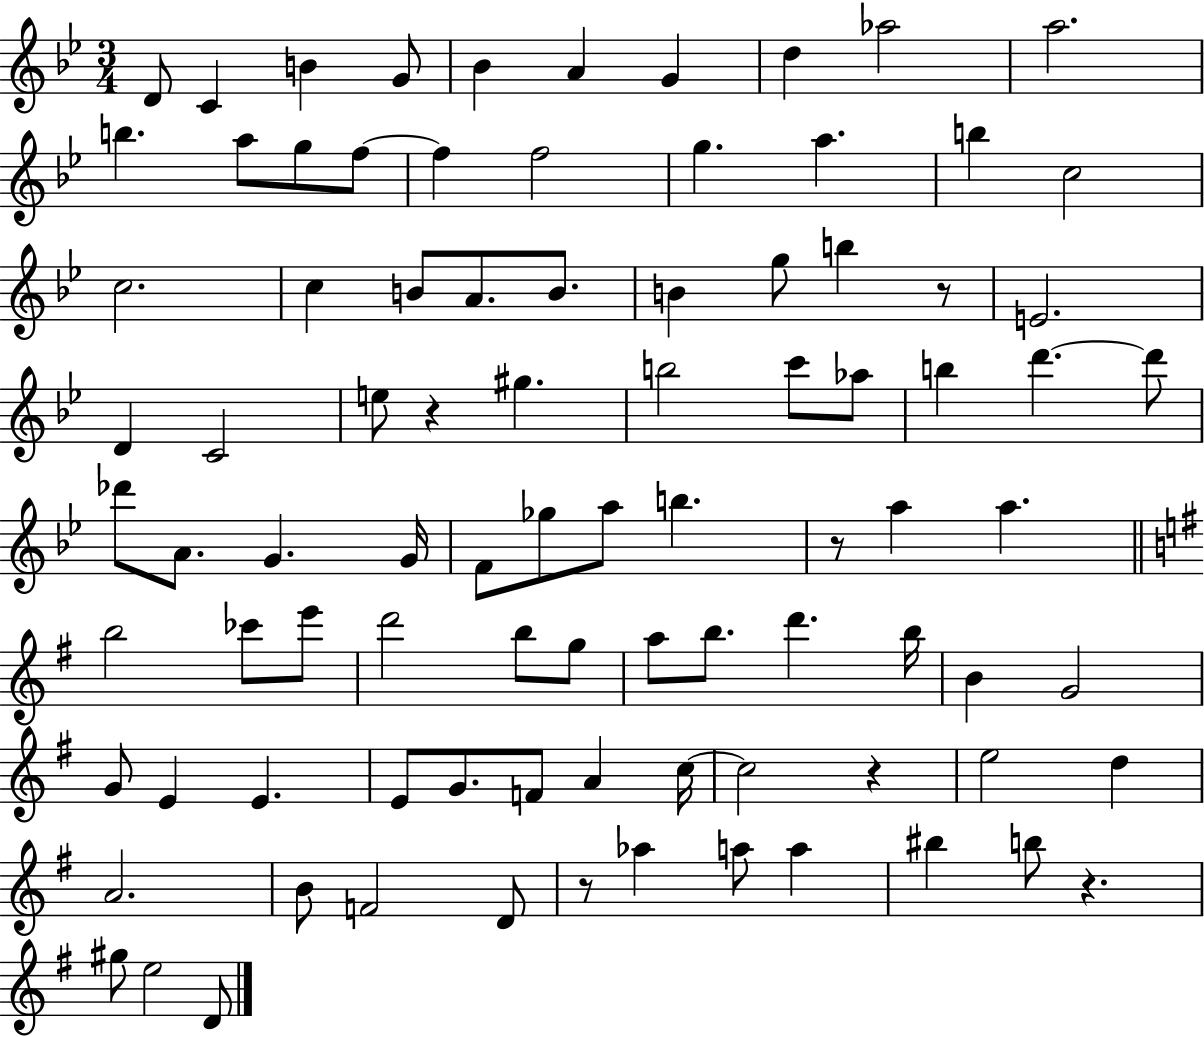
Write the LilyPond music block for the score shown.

{
  \clef treble
  \numericTimeSignature
  \time 3/4
  \key bes \major
  d'8 c'4 b'4 g'8 | bes'4 a'4 g'4 | d''4 aes''2 | a''2. | \break b''4. a''8 g''8 f''8~ | f''4 f''2 | g''4. a''4. | b''4 c''2 | \break c''2. | c''4 b'8 a'8. b'8. | b'4 g''8 b''4 r8 | e'2. | \break d'4 c'2 | e''8 r4 gis''4. | b''2 c'''8 aes''8 | b''4 d'''4.~ d'''8 | \break des'''8 a'8. g'4. g'16 | f'8 ges''8 a''8 b''4. | r8 a''4 a''4. | \bar "||" \break \key e \minor b''2 ces'''8 e'''8 | d'''2 b''8 g''8 | a''8 b''8. d'''4. b''16 | b'4 g'2 | \break g'8 e'4 e'4. | e'8 g'8. f'8 a'4 c''16~ | c''2 r4 | e''2 d''4 | \break a'2. | b'8 f'2 d'8 | r8 aes''4 a''8 a''4 | bis''4 b''8 r4. | \break gis''8 e''2 d'8 | \bar "|."
}